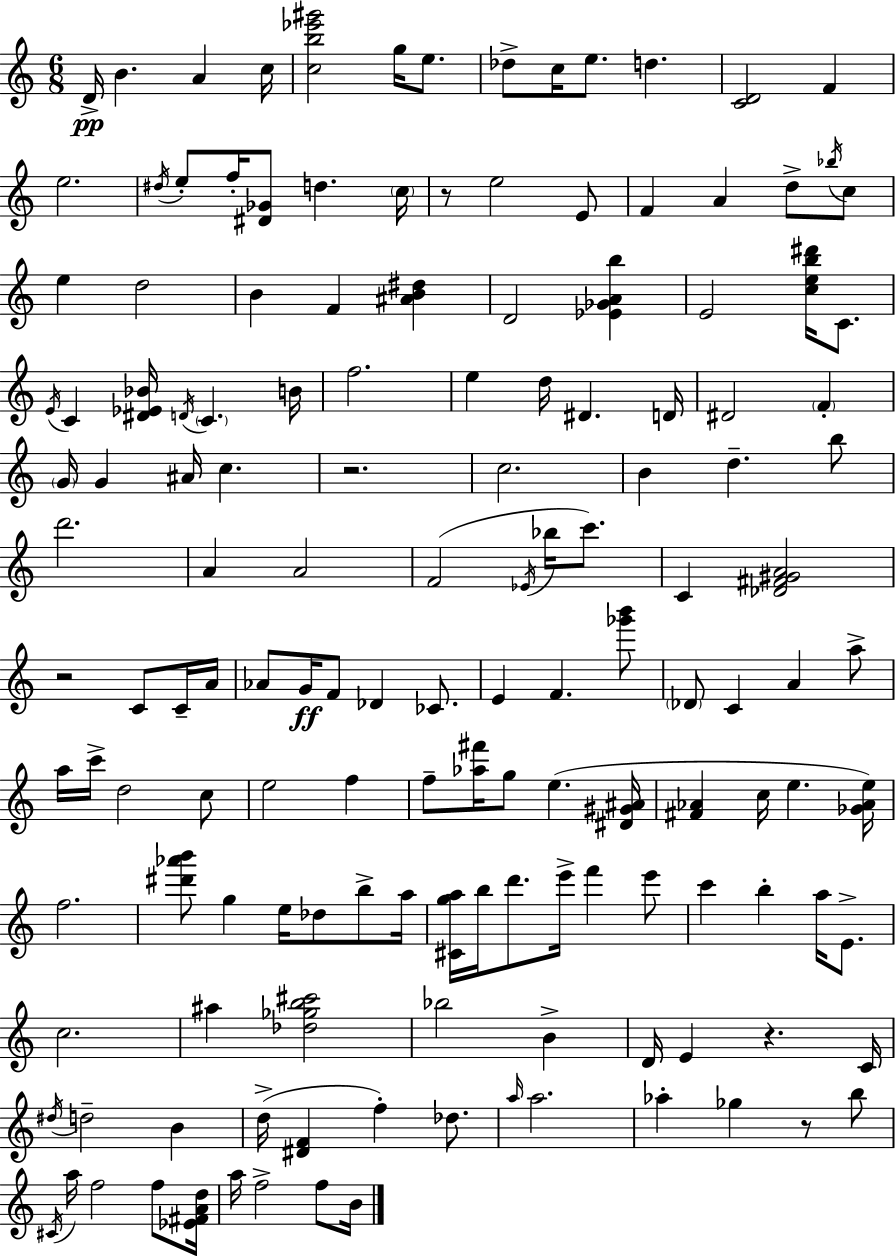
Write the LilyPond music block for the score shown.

{
  \clef treble
  \numericTimeSignature
  \time 6/8
  \key a \minor
  d'16->\pp b'4. a'4 c''16 | <c'' b'' ees''' gis'''>2 g''16 e''8. | des''8-> c''16 e''8. d''4. | <c' d'>2 f'4 | \break e''2. | \acciaccatura { dis''16 } e''8-. f''16-. <dis' ges'>8 d''4. \parenthesize c''16 | r8 e''2 e'8 | f'4 a'4 d''8-> \acciaccatura { bes''16 } c''8 | \break e''4 d''2 | b'4 f'4 <ais' b' dis''>4 | d'2 <ees' ges' a' b''>4 | e'2 <c'' e'' b'' dis'''>16 c'8. | \break \acciaccatura { e'16 } c'4 <dis' ees' bes'>16 \acciaccatura { d'16 } \parenthesize c'4. b'16 | f''2. | e''4 d''16 dis'4. d'16 | dis'2 \parenthesize f'4-. | \break \parenthesize g'16 g'4 ais'16 c''4. | r2. | c''2. | b'4 d''4.-- b''8 | \break d'''2. | a'4 a'2 | f'2( \acciaccatura { ees'16 } bes''16 c'''8.) | c'4 <des' fis' gis' a'>2 | \break r2 c'8 c'16-- a'16 | aes'8 g'16\ff f'8 des'4 ces'8. | e'4 f'4. <ges''' b'''>8 | \parenthesize des'8 c'4 a'4 a''8-> | \break a''16 c'''16-> d''2 c''8 | e''2 f''4 | f''8-- <aes'' fis'''>16 g''8 e''4.( <dis' gis' ais'>16 | <fis' aes'>4 c''16 e''4. <ges' aes' e''>16) | \break f''2. | <dis''' aes''' b'''>8 g''4 e''16 des''8 b''8-> a''16 | <cis' g'' a''>16 b''16 d'''8. e'''16-> f'''4 e'''8 | c'''4 b''4-. a''16 e'8.-> | \break c''2. | ais''4 <des'' ges'' b'' cis'''>2 | bes''2 b'4-> | d'16 e'4 r4. c'16 | \break \acciaccatura { dis''16 } d''2-- b'4 | d''16->( <dis' f'>4 f''4-.) des''8. | \grace { a''16 } a''2. | aes''4-. ges''4 r8 b''8 | \break \acciaccatura { cis'16 } a''16 f''2 f''8 <ees' fis' a' d''>16 | a''16 f''2-> f''8 b'16 | \bar "|."
}